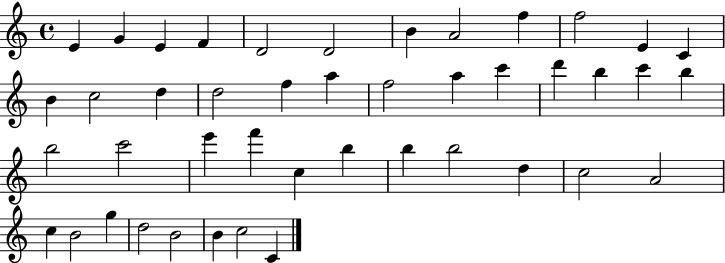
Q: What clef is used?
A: treble